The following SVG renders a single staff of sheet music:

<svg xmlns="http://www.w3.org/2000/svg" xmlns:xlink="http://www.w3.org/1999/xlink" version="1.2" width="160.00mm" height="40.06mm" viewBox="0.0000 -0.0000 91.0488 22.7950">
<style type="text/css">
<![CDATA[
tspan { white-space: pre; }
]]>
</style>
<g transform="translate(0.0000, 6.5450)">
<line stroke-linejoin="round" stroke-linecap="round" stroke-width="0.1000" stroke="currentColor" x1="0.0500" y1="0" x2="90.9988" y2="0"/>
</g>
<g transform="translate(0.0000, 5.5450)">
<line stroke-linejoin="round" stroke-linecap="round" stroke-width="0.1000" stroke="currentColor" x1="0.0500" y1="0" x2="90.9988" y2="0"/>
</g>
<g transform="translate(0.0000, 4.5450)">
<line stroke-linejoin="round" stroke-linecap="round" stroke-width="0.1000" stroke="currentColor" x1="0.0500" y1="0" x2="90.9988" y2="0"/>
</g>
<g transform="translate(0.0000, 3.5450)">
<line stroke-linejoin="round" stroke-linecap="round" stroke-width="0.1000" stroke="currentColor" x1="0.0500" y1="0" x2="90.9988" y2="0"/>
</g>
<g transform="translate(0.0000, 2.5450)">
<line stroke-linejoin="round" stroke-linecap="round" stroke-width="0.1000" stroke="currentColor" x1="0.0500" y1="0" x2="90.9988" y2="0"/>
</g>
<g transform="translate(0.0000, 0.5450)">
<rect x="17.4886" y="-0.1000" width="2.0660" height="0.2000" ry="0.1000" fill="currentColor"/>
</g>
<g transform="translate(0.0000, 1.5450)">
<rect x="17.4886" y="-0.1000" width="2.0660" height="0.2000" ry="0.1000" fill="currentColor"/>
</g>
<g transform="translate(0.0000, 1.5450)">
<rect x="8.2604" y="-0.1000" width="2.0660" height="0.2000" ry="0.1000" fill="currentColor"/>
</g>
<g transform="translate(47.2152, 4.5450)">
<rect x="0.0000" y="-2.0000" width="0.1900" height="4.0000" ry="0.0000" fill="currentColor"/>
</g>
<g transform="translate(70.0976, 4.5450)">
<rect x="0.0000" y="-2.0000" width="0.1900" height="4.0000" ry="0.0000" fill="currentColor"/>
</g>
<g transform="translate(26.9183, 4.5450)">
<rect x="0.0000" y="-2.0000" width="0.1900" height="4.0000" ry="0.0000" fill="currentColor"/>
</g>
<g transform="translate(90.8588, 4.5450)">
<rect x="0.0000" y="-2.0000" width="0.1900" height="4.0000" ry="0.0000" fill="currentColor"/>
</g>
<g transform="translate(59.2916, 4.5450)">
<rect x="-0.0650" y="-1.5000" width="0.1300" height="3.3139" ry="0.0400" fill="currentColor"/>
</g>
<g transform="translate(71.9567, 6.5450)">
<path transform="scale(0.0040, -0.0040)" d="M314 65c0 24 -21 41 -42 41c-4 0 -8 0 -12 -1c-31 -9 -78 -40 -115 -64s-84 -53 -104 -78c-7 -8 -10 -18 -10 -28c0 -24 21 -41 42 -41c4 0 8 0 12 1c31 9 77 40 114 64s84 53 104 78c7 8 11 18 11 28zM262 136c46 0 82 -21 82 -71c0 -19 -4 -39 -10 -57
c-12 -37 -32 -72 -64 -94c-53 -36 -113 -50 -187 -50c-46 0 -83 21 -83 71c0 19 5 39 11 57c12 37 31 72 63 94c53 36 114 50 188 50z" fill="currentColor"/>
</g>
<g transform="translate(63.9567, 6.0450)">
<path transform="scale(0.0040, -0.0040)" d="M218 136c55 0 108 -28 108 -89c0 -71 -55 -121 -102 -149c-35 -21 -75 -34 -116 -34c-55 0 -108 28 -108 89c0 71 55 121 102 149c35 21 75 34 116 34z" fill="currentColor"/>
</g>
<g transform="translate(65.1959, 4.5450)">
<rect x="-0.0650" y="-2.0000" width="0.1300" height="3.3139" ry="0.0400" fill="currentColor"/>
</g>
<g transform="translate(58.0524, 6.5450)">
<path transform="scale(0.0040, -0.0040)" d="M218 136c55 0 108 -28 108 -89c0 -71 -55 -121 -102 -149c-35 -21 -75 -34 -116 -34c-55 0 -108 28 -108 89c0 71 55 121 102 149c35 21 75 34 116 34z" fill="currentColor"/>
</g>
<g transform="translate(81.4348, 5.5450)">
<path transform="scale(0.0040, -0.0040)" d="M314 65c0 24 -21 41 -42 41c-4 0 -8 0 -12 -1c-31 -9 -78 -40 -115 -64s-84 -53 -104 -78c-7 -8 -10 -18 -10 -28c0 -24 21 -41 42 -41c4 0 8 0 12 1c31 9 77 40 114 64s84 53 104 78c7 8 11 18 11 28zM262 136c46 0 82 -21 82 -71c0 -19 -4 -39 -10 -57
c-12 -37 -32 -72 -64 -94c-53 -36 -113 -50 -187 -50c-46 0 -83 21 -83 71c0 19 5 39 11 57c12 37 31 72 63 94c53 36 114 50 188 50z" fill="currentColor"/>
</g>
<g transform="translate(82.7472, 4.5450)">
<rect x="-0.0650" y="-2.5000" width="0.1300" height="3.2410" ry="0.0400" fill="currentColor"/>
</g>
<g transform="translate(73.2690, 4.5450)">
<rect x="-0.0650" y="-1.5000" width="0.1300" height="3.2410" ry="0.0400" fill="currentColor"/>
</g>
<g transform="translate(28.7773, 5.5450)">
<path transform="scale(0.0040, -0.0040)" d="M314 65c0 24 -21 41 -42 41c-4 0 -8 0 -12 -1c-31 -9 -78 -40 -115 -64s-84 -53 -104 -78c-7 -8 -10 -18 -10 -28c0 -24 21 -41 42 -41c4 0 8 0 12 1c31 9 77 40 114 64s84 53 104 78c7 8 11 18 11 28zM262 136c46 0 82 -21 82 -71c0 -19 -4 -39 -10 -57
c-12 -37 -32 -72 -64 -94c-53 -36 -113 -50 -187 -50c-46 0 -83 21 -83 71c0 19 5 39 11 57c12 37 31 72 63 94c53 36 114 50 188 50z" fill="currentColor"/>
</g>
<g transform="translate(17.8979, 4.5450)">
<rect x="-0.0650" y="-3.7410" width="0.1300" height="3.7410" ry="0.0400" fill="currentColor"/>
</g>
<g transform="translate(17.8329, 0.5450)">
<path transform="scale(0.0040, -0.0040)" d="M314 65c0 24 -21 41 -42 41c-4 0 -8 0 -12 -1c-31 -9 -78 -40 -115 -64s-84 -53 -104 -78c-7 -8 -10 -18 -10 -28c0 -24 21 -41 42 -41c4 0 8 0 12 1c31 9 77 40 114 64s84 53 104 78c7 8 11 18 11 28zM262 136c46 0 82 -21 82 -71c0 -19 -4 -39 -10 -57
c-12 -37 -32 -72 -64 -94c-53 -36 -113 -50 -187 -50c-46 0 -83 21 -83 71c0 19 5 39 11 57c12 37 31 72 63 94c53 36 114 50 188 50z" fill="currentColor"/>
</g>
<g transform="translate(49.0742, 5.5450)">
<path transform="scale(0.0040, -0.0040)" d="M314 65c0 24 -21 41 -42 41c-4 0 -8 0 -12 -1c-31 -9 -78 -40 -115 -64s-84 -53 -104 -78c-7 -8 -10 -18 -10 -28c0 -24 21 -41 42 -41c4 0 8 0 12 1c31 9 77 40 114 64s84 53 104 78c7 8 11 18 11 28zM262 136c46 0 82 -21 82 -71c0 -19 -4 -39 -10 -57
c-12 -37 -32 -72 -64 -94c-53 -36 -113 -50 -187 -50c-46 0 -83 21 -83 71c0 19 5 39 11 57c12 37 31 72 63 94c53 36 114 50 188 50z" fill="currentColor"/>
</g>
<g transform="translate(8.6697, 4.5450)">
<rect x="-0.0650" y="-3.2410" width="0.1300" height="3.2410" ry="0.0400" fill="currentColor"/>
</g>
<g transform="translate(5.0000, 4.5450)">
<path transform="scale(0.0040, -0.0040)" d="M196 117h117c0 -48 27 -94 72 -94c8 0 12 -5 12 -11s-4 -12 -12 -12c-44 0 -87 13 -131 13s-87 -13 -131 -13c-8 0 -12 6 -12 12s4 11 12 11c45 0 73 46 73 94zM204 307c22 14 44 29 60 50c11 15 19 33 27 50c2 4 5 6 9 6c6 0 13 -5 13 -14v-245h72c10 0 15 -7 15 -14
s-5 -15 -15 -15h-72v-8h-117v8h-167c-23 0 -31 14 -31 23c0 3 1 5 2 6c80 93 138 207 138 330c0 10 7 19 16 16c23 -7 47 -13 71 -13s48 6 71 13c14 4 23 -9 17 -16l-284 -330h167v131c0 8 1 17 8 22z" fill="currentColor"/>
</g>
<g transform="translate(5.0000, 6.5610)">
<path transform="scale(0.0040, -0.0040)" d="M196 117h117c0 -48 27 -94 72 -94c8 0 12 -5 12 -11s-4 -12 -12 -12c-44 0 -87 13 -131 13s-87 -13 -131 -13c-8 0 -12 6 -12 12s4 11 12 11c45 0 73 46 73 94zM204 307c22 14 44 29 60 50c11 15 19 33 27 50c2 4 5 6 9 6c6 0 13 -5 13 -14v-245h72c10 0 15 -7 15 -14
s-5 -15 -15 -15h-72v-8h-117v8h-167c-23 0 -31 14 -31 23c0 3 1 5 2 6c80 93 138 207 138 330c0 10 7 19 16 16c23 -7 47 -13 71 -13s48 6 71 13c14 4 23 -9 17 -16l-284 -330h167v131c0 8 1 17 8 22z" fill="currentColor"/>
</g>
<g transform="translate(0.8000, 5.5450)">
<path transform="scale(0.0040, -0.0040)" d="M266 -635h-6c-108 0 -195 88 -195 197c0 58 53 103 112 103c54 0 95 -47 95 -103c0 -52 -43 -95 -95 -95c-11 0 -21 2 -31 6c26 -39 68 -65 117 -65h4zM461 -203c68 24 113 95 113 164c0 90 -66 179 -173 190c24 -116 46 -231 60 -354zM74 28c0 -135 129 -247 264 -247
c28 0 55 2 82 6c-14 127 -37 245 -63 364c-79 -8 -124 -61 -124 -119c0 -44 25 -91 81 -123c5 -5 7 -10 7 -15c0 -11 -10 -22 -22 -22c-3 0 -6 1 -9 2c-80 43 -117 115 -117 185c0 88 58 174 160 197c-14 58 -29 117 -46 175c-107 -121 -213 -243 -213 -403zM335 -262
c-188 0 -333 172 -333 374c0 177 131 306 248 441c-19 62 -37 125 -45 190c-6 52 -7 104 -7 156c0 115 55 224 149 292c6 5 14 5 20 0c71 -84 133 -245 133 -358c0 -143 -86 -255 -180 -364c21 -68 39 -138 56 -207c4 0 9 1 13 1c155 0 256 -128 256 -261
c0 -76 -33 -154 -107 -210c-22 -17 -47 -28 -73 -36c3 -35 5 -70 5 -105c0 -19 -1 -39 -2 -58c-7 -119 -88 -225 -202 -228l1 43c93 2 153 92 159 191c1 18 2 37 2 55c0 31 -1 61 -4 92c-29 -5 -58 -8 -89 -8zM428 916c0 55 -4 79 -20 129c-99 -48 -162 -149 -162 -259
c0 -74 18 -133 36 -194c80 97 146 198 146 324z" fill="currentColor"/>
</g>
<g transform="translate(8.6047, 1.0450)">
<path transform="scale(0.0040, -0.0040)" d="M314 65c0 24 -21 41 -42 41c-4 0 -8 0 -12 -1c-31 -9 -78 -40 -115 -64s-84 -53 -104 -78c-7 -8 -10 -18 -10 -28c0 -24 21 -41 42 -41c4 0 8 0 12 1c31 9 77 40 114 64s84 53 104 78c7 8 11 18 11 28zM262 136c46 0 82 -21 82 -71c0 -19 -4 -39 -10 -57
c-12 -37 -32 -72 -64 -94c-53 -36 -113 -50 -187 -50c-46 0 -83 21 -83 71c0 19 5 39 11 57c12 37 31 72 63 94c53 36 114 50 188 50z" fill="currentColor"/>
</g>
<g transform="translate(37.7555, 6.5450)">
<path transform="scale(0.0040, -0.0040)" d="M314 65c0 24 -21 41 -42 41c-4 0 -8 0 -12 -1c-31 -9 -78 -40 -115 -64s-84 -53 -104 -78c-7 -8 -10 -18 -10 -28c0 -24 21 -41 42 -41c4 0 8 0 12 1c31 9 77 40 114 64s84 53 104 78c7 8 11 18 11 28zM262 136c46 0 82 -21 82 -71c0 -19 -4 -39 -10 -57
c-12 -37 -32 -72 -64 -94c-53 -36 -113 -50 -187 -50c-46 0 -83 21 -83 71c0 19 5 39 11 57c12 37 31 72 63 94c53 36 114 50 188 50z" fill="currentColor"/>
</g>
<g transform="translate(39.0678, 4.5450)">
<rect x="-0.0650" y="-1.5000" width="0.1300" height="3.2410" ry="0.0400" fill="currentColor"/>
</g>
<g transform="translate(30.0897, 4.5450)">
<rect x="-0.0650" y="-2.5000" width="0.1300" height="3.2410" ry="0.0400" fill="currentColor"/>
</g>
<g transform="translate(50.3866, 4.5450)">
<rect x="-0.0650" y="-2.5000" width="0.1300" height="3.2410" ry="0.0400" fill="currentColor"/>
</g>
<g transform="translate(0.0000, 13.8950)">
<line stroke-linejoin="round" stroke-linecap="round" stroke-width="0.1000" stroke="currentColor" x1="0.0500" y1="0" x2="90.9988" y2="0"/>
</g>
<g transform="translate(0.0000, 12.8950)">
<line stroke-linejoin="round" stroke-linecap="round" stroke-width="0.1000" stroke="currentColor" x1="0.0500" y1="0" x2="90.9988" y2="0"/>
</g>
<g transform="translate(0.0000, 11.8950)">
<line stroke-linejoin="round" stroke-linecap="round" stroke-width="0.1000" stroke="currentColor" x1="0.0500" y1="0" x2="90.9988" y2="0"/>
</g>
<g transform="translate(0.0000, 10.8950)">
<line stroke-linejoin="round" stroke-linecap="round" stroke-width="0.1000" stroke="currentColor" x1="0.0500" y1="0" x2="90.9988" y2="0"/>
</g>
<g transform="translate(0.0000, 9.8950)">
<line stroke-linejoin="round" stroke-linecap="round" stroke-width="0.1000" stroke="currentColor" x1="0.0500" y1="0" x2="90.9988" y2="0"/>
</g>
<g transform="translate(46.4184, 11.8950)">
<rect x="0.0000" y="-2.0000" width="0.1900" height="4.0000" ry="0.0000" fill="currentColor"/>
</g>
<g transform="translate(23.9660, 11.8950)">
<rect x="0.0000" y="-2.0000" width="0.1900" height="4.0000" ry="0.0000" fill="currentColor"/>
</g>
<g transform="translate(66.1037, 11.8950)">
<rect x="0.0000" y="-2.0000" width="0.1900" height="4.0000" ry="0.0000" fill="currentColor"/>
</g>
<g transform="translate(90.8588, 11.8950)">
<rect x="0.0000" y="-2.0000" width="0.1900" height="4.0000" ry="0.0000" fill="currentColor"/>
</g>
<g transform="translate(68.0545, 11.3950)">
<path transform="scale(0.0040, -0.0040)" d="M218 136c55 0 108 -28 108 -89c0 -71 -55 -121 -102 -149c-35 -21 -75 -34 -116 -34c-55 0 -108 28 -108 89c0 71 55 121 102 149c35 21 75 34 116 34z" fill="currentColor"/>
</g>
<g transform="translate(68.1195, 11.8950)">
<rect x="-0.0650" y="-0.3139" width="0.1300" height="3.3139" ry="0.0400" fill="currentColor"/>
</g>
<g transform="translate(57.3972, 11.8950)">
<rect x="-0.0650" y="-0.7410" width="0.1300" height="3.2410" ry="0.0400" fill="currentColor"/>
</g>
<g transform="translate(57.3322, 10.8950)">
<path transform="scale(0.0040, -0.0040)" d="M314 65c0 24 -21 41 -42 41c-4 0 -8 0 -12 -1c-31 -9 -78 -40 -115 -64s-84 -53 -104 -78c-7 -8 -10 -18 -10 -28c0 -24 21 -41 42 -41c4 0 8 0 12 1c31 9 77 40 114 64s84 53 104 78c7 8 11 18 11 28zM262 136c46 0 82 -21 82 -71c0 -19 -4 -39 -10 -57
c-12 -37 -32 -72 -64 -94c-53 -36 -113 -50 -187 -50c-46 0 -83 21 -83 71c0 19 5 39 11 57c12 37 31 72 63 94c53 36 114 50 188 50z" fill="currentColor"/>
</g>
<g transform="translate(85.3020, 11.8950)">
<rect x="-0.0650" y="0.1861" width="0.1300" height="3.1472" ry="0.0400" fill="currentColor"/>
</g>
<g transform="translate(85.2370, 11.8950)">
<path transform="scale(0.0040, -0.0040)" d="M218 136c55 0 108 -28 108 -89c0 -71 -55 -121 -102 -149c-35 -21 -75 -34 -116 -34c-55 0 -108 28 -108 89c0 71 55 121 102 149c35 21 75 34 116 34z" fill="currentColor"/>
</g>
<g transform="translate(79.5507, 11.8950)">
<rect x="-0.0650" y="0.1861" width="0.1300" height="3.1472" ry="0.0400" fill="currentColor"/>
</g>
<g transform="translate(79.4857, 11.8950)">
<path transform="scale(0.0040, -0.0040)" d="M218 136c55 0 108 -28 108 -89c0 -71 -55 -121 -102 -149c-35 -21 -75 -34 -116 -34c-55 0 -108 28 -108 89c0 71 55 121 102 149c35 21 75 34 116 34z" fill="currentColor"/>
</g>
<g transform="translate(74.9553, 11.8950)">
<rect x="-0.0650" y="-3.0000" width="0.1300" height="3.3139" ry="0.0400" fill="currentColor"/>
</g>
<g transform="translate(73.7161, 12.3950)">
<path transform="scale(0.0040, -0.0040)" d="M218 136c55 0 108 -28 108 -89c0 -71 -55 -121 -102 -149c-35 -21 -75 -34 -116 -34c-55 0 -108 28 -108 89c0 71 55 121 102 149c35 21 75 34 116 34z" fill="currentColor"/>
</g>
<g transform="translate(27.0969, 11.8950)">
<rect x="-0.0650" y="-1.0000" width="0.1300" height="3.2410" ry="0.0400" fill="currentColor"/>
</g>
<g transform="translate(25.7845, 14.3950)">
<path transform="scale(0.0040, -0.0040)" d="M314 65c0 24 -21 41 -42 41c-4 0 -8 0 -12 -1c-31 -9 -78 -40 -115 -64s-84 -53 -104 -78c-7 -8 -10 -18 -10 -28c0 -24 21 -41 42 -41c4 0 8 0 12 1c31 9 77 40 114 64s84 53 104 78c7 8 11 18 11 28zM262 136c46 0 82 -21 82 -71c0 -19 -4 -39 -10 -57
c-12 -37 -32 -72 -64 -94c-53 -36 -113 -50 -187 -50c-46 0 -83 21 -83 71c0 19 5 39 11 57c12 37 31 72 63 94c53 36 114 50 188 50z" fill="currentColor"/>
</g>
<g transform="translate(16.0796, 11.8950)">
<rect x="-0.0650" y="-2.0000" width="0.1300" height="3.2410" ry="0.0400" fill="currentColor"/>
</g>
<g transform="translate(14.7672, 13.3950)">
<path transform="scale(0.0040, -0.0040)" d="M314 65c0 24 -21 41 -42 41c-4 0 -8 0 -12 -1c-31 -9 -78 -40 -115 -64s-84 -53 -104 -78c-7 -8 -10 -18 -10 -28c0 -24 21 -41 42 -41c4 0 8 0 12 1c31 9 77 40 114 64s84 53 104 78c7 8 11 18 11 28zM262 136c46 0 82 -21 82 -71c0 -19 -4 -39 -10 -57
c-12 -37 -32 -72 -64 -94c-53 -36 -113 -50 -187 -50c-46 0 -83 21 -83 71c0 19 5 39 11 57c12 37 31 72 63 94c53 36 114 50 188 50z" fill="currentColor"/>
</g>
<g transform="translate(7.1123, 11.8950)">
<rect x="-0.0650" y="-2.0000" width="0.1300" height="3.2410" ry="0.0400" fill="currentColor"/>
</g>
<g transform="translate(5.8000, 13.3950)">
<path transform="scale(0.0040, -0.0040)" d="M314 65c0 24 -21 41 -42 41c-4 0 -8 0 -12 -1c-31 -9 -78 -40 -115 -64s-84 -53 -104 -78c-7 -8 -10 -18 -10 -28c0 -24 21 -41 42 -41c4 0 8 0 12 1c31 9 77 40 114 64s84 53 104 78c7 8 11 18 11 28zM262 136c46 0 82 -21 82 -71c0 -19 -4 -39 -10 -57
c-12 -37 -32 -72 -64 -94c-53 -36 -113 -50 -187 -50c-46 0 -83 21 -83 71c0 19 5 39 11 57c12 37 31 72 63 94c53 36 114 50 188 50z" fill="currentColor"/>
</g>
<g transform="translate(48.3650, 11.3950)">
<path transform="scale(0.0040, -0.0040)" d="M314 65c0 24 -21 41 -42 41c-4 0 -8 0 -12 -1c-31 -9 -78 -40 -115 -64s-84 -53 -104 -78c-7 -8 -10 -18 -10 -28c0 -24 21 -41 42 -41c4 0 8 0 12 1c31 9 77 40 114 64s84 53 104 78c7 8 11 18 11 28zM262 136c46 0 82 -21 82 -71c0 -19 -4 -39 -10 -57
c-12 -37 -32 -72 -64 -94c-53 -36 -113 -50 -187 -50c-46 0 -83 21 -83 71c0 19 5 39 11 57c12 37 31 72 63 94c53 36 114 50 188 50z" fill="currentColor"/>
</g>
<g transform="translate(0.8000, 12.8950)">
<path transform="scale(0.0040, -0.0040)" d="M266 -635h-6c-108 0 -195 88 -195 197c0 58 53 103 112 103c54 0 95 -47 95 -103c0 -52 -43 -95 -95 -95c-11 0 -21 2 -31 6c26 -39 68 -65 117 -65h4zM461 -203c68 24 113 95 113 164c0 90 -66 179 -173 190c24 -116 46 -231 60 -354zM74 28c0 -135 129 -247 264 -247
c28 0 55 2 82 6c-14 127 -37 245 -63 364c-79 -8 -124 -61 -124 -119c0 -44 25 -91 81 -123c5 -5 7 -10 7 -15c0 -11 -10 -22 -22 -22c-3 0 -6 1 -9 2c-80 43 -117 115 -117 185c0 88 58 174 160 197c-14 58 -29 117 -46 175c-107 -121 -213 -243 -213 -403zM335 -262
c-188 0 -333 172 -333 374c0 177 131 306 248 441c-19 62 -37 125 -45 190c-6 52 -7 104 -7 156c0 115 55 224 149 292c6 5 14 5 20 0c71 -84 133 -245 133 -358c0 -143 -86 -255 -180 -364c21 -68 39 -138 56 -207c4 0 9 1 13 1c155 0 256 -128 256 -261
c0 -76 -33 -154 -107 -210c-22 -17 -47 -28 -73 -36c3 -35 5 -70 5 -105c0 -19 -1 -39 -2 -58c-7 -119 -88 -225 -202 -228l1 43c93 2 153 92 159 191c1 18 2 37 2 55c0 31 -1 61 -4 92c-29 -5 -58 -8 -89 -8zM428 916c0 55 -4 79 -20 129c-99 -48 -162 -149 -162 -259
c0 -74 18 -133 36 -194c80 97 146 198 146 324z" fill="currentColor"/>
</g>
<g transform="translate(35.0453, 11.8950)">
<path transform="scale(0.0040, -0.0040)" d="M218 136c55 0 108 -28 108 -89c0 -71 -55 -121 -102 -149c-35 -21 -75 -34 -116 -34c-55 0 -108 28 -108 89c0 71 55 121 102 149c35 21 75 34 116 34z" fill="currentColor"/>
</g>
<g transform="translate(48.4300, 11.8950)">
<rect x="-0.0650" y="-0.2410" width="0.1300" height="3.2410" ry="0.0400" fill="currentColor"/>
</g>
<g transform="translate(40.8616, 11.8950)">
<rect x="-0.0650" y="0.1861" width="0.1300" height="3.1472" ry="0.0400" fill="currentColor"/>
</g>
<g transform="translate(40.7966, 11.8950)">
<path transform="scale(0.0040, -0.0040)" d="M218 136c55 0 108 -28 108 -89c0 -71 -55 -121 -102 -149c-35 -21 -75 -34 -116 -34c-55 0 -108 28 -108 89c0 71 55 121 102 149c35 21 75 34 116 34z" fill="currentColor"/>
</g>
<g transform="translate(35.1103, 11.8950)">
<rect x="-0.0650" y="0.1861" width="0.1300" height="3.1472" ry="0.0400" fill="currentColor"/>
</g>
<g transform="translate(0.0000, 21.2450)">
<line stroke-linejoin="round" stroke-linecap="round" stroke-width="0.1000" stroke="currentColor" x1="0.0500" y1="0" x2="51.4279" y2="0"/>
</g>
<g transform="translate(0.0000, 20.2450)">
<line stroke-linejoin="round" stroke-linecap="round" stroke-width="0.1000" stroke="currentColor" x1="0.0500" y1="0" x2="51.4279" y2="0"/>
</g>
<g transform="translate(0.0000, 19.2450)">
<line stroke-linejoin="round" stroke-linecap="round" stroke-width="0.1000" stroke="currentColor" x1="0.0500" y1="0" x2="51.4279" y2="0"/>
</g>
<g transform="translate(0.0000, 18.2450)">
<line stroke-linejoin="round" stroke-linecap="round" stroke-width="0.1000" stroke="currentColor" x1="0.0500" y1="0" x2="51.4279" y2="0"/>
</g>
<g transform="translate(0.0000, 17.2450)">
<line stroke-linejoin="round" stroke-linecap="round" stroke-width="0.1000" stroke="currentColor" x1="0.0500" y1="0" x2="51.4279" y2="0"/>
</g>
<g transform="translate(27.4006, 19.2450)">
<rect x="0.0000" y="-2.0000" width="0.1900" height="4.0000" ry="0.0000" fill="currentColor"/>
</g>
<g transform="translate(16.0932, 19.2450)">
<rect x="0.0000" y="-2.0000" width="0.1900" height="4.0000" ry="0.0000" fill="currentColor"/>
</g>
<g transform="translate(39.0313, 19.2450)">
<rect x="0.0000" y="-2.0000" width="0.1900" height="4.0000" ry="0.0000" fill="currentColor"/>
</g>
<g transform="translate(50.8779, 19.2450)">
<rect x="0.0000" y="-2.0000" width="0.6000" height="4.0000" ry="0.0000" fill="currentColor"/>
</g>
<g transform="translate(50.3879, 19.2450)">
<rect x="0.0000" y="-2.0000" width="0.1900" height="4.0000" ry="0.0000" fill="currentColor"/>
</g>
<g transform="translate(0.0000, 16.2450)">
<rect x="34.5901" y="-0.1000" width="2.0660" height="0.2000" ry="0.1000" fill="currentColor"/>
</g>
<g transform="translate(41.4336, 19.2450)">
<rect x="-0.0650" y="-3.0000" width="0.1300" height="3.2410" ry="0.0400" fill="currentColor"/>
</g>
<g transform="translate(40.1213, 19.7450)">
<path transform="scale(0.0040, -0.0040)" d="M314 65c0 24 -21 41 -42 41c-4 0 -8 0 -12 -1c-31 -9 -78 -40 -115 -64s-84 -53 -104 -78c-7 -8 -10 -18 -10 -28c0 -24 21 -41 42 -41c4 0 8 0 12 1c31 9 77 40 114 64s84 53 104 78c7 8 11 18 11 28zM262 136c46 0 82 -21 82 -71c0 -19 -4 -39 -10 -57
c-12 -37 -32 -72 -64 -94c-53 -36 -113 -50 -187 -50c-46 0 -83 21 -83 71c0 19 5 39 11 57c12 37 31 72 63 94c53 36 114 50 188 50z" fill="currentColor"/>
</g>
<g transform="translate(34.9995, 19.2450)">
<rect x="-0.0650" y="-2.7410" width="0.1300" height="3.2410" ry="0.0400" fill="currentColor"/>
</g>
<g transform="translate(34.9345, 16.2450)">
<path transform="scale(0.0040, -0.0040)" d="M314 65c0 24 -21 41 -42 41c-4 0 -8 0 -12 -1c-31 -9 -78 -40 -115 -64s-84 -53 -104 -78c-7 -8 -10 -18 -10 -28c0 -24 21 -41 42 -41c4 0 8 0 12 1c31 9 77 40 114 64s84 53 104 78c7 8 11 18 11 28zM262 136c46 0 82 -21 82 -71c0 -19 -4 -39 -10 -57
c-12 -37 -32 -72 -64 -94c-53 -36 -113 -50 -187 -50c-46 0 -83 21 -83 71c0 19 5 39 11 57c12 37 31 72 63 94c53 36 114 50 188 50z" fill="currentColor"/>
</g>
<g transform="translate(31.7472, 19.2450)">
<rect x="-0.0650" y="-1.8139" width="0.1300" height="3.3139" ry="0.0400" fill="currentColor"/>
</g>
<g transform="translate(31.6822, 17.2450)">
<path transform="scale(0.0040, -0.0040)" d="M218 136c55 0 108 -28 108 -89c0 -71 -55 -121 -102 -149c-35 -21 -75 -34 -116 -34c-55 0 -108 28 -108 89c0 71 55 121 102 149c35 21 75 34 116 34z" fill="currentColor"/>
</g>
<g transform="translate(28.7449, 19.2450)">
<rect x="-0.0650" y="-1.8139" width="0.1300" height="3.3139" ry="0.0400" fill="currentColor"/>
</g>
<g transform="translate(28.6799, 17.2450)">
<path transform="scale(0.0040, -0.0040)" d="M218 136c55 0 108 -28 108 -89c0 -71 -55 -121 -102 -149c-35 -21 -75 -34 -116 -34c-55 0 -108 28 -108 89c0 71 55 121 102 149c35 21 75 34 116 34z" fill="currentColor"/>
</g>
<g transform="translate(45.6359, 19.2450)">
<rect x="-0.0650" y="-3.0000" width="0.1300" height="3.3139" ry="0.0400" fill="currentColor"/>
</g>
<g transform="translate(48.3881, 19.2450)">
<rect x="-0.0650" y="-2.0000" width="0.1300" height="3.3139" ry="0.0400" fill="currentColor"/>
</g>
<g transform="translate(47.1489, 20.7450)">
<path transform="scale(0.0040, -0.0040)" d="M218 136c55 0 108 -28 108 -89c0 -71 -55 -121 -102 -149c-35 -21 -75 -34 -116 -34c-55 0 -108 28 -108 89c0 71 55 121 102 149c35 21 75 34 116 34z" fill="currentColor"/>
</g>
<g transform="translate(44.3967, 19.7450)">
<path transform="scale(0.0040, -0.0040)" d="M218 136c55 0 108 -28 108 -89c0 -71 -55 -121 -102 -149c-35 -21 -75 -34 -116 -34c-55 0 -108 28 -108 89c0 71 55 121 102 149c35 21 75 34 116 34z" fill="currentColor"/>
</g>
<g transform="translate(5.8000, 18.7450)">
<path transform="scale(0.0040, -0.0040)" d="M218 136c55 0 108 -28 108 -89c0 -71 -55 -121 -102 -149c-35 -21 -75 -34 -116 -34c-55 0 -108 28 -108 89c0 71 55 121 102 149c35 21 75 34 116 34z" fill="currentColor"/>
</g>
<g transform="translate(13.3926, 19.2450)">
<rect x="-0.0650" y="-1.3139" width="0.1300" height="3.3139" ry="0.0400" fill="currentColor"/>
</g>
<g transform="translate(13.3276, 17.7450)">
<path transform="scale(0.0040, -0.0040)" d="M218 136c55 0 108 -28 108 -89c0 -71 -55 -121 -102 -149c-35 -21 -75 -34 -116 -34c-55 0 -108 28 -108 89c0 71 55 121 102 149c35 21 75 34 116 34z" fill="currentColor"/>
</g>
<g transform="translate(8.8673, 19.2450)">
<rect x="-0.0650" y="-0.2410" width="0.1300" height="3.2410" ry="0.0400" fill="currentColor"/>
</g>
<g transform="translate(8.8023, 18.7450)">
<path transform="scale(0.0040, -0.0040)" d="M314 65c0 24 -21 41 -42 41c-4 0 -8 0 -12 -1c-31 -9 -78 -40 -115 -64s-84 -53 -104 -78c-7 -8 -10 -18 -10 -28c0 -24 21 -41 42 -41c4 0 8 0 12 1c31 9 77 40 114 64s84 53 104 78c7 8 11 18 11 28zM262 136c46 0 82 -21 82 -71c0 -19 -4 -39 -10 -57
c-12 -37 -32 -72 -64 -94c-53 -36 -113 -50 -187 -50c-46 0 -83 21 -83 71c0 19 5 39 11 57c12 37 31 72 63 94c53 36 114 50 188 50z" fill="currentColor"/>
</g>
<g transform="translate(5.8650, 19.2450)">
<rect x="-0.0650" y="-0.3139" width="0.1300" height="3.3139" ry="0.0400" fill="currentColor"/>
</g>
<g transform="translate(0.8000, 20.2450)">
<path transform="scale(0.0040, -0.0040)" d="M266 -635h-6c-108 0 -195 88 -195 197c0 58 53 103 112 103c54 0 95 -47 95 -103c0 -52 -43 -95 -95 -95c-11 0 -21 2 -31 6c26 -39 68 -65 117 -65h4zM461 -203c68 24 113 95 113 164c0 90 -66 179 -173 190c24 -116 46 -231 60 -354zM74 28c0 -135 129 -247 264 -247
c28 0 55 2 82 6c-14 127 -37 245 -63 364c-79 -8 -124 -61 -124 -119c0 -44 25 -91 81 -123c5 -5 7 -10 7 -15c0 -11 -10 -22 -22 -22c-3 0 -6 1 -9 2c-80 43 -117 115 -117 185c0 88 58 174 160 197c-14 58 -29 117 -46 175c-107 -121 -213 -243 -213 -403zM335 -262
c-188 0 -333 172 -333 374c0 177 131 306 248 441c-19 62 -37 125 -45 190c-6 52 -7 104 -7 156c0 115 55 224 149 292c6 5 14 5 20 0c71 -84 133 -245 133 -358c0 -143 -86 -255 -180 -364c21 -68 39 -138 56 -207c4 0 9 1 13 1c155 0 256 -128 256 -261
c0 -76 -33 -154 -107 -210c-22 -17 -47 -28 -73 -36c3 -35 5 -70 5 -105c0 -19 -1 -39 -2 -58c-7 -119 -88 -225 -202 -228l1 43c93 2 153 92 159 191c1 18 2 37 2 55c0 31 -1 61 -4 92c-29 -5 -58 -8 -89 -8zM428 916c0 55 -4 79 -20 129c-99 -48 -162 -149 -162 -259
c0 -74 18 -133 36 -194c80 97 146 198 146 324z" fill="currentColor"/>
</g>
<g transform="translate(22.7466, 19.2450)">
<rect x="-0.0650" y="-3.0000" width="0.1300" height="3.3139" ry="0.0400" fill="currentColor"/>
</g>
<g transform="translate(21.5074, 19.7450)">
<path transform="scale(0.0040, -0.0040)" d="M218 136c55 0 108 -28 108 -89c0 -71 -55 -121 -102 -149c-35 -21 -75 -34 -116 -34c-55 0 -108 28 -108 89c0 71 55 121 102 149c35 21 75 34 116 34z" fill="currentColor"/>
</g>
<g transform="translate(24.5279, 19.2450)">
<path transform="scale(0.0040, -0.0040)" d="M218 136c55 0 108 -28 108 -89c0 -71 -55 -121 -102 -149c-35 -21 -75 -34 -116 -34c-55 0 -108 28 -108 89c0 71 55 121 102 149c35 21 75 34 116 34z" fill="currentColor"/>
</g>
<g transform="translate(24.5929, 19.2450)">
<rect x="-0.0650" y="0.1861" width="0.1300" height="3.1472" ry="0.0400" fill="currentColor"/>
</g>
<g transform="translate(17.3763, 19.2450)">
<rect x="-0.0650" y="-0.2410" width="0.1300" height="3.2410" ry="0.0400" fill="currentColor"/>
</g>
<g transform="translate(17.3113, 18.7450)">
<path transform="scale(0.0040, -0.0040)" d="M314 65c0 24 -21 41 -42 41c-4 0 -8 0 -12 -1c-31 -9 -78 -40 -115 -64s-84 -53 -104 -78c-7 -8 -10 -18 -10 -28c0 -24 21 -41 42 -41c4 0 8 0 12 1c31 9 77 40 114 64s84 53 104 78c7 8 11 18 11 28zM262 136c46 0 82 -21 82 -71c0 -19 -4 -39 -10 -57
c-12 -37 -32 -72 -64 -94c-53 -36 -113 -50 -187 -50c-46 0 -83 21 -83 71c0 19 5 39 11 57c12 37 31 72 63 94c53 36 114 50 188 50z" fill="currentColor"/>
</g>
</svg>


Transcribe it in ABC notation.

X:1
T:
M:4/4
L:1/8
K:C
b4 c'4 | G4 E4 | G4 E2 F2 | E4 G4 |
F4 F4 | D4 B2 B2 | c4 d4 | c2 A2 B2 B2 |
c2 c4 e2 | c4 A2 B2 | f2 f2 a4 | A4 A2 F2 |]